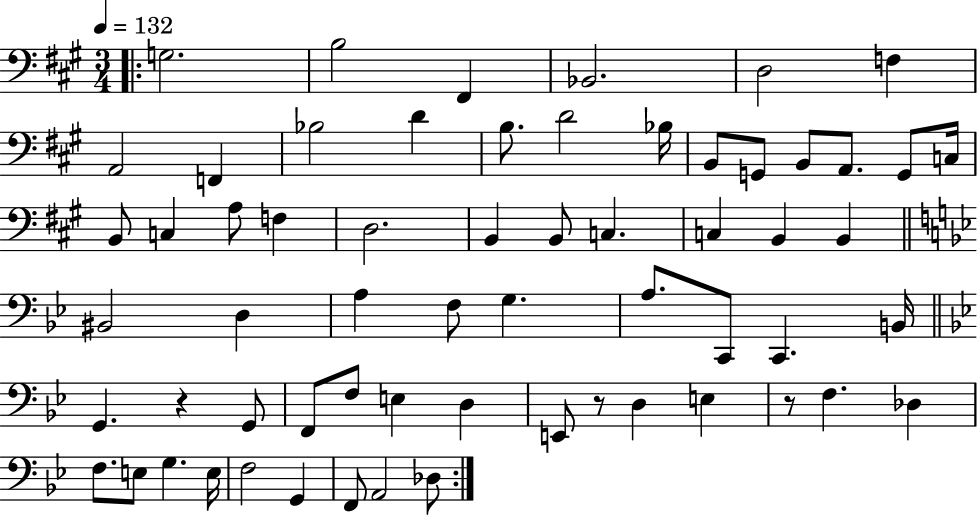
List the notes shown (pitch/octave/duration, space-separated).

G3/h. B3/h F#2/q Bb2/h. D3/h F3/q A2/h F2/q Bb3/h D4/q B3/e. D4/h Bb3/s B2/e G2/e B2/e A2/e. G2/e C3/s B2/e C3/q A3/e F3/q D3/h. B2/q B2/e C3/q. C3/q B2/q B2/q B#2/h D3/q A3/q F3/e G3/q. A3/e. C2/e C2/q. B2/s G2/q. R/q G2/e F2/e F3/e E3/q D3/q E2/e R/e D3/q E3/q R/e F3/q. Db3/q F3/e. E3/e G3/q. E3/s F3/h G2/q F2/e A2/h Db3/e